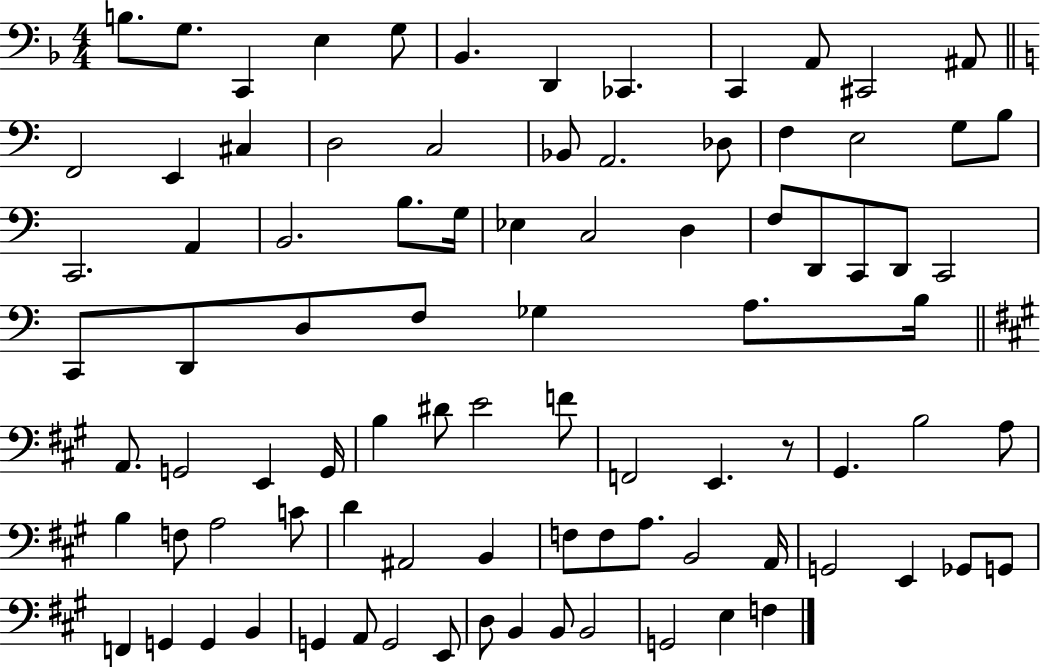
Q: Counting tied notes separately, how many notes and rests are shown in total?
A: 89